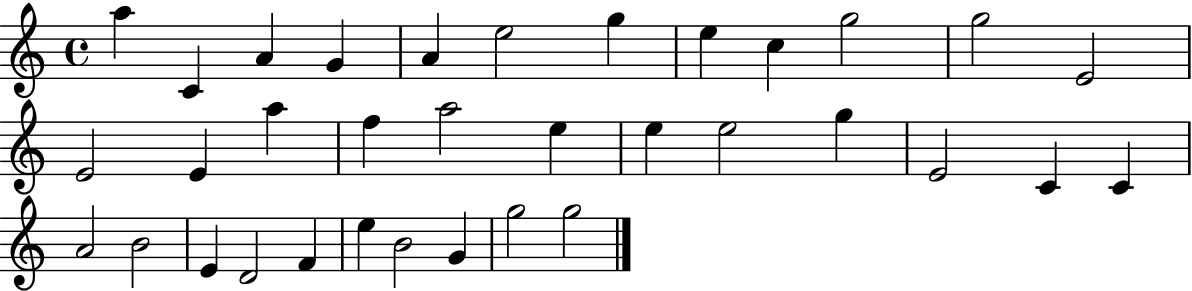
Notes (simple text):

A5/q C4/q A4/q G4/q A4/q E5/h G5/q E5/q C5/q G5/h G5/h E4/h E4/h E4/q A5/q F5/q A5/h E5/q E5/q E5/h G5/q E4/h C4/q C4/q A4/h B4/h E4/q D4/h F4/q E5/q B4/h G4/q G5/h G5/h